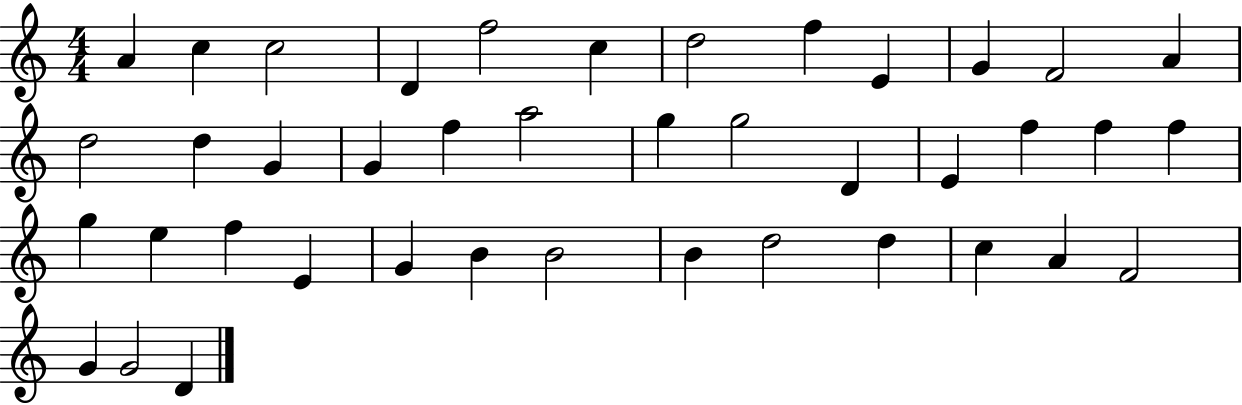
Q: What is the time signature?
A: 4/4